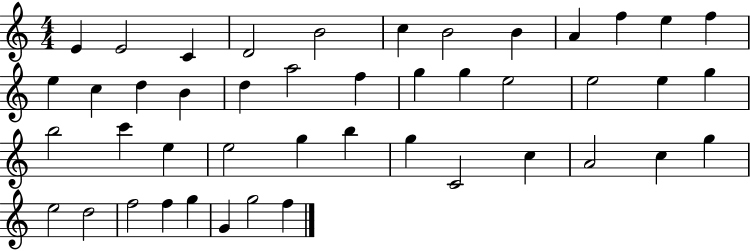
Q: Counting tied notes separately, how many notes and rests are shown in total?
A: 45